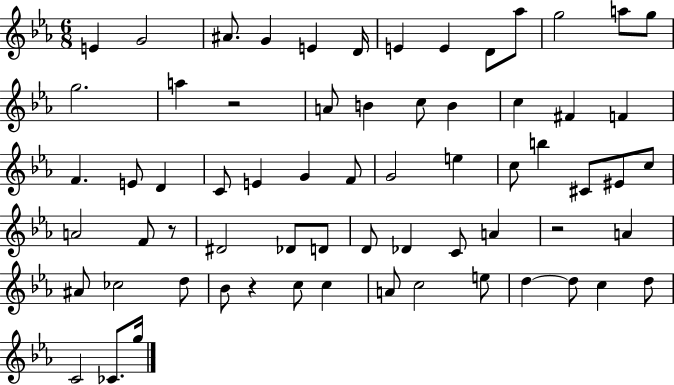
X:1
T:
M:6/8
L:1/8
K:Eb
=E2 G4 | ^A3/2 G2 =E2 D/2 | =E2 =E2 D a | g4 =a g |
g6 | =a2 z4 | =A =B2 c =B2 | c2 ^F2 =F2 |
F3 =E D2 | C =E2 G2 F | G4 =e2 | c =b2 ^C ^E =c |
=A4 F z | ^D4 _D =D | D _D2 C =A2 | z4 =A2 |
^A _c4 d | B z2 c c2 | =A c4 =e | d2- d c2 d |
C4 _C3/2 g/2 |]